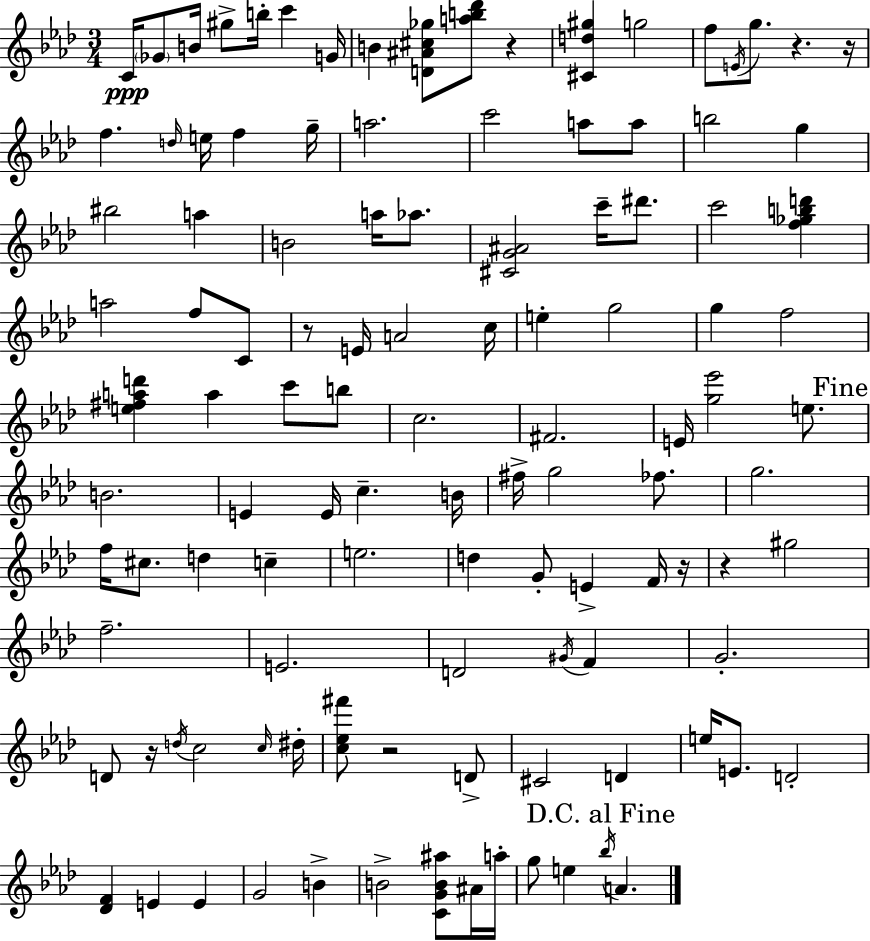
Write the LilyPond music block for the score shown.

{
  \clef treble
  \numericTimeSignature
  \time 3/4
  \key aes \major
  c'16\ppp \parenthesize ges'8 b'16 gis''8-> b''16-. c'''4 g'16 | b'4 <d' ais' cis'' ges''>8 <a'' b'' des'''>8 r4 | <cis' d'' gis''>4 g''2 | f''8 \acciaccatura { e'16 } g''8. r4. r16 | \break f''4. \grace { d''16 } e''16 f''4 g''16-- | a''2. | c'''2 a''8 a''8 | b''2 g''4 | \break bis''2 a''4 | b'2 a''16 aes''8. | <cis' g' ais'>2 c'''16-- dis'''8. | c'''2 <f'' ges'' b'' d'''>4 | \break a''2 f''8 c'8 | r8 e'16 a'2 c''16 | e''4-. g''2 | g''4 f''2 | \break <e'' fis'' a'' d'''>4 a''4 c'''8 b''8 | c''2. | fis'2. | e'16 <g'' ees'''>2 e''8. | \break \once \override Score.RehearsalMark.break-visibility = #begin-of-line-invisible \once \override Score.RehearsalMark.self-alignment-X = #RIGHT \mark "Fine" b'2. | e'4 e'16 c''4.-- b'16 | fis''16-> g''2 fes''8. | g''2. | \break f''16 cis''8. d''4 c''4-- | e''2. | d''4 g'8-. e'4-> f'16 r16 | r4 gis''2 | \break f''2.-- | e'2. | d'2 \acciaccatura { gis'16 } f'4 | g'2.-. | \break d'8 r16 \acciaccatura { d''16 } c''2 \grace { c''16 } dis''16-. | <c'' ees'' fis'''>8 r2 d'8-> | cis'2 d'4 | e''16 e'8. d'2-. | \break <des' f'>4 e'4 e'4 | g'2 b'4-> | b'2-> <c' g' b' ais''>8 ais'16 a''16-. | g''8 e''4 \acciaccatura { bes''16 } a'4. | \break \once \override Score.RehearsalMark.break-visibility = #begin-of-line-invisible \once \override Score.RehearsalMark.self-alignment-X = #RIGHT \mark "D.C. al Fine" \bar "|."
}